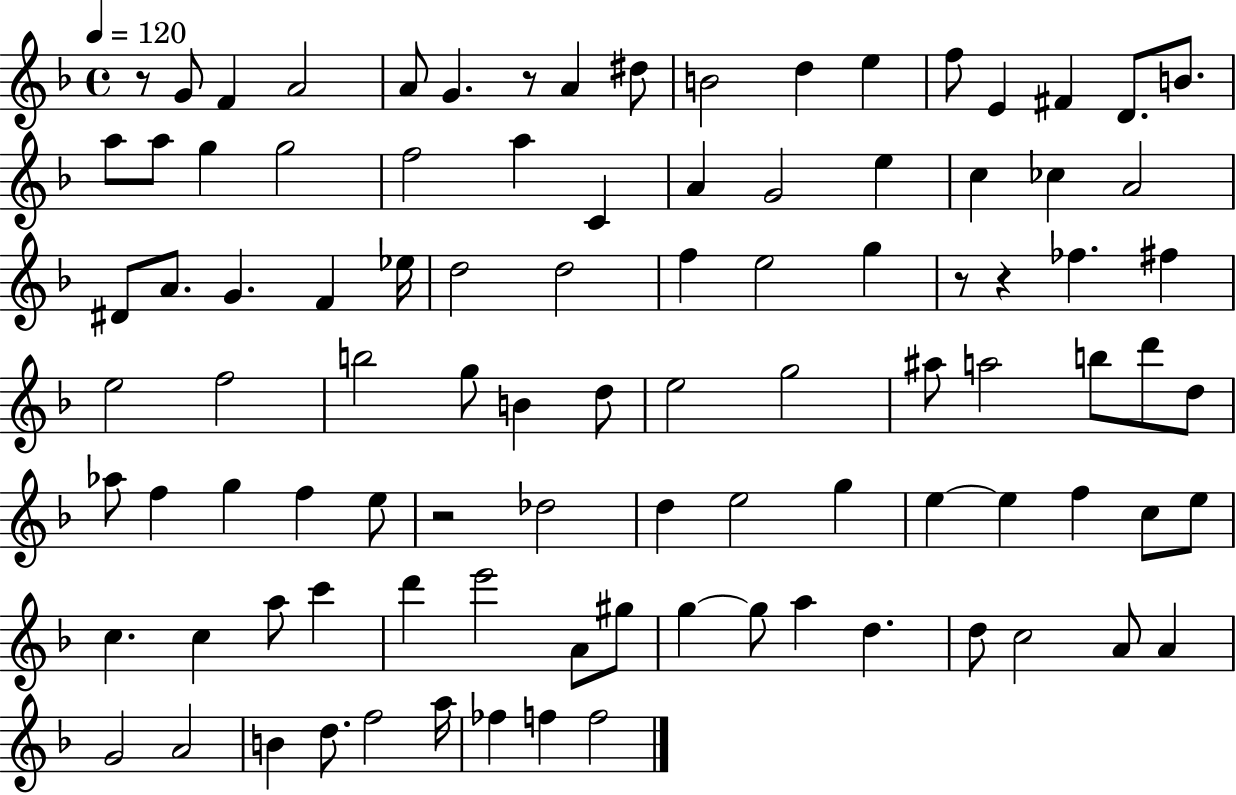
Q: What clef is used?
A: treble